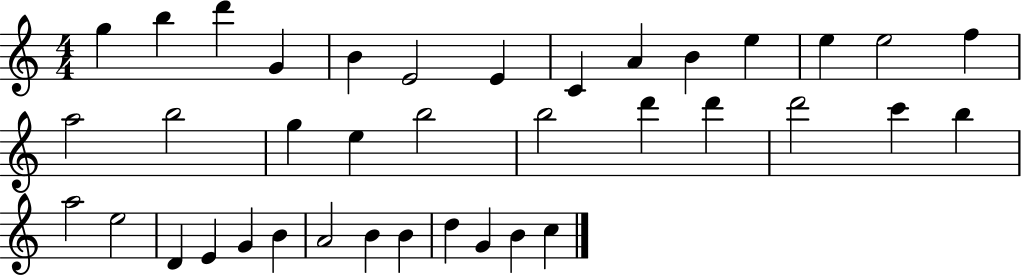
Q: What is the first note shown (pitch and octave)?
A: G5